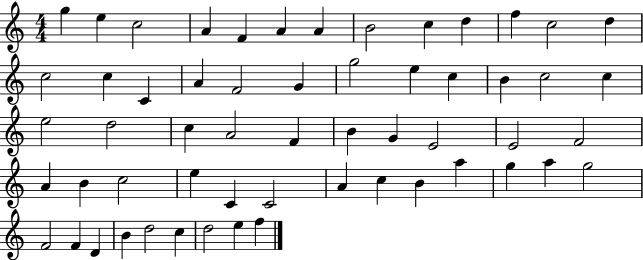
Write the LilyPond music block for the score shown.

{
  \clef treble
  \numericTimeSignature
  \time 4/4
  \key c \major
  g''4 e''4 c''2 | a'4 f'4 a'4 a'4 | b'2 c''4 d''4 | f''4 c''2 d''4 | \break c''2 c''4 c'4 | a'4 f'2 g'4 | g''2 e''4 c''4 | b'4 c''2 c''4 | \break e''2 d''2 | c''4 a'2 f'4 | b'4 g'4 e'2 | e'2 f'2 | \break a'4 b'4 c''2 | e''4 c'4 c'2 | a'4 c''4 b'4 a''4 | g''4 a''4 g''2 | \break f'2 f'4 d'4 | b'4 d''2 c''4 | d''2 e''4 f''4 | \bar "|."
}